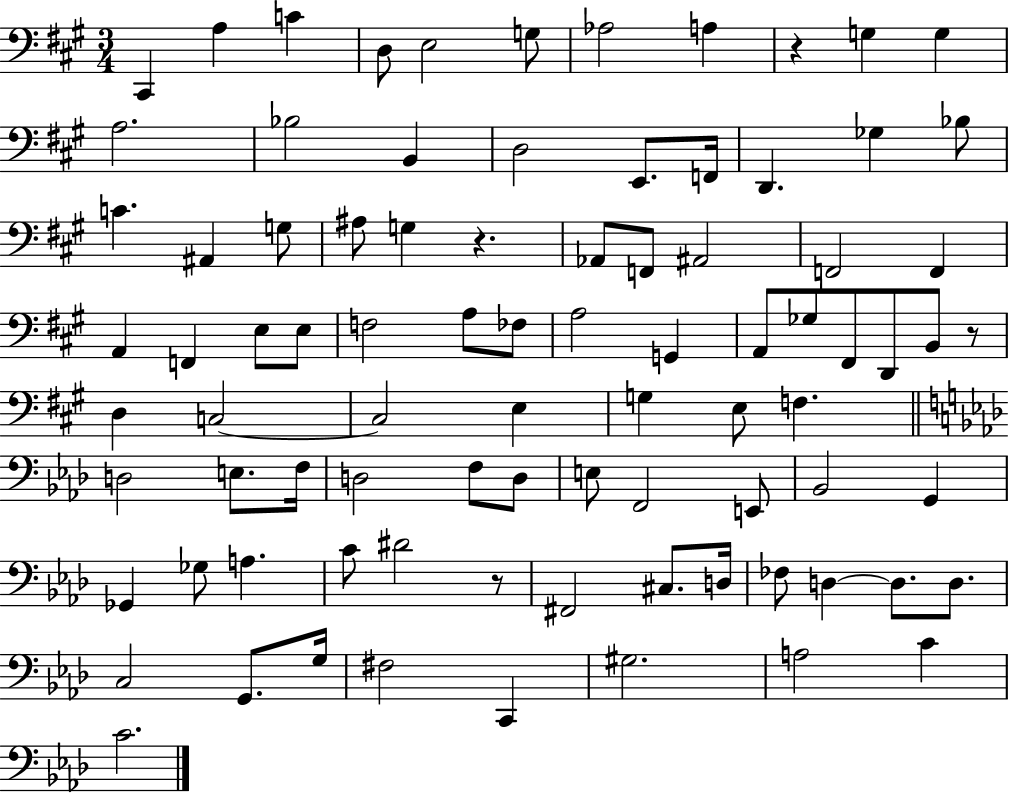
C#2/q A3/q C4/q D3/e E3/h G3/e Ab3/h A3/q R/q G3/q G3/q A3/h. Bb3/h B2/q D3/h E2/e. F2/s D2/q. Gb3/q Bb3/e C4/q. A#2/q G3/e A#3/e G3/q R/q. Ab2/e F2/e A#2/h F2/h F2/q A2/q F2/q E3/e E3/e F3/h A3/e Fb3/e A3/h G2/q A2/e Gb3/e F#2/e D2/e B2/e R/e D3/q C3/h C3/h E3/q G3/q E3/e F3/q. D3/h E3/e. F3/s D3/h F3/e D3/e E3/e F2/h E2/e Bb2/h G2/q Gb2/q Gb3/e A3/q. C4/e D#4/h R/e F#2/h C#3/e. D3/s Fb3/e D3/q D3/e. D3/e. C3/h G2/e. G3/s F#3/h C2/q G#3/h. A3/h C4/q C4/h.